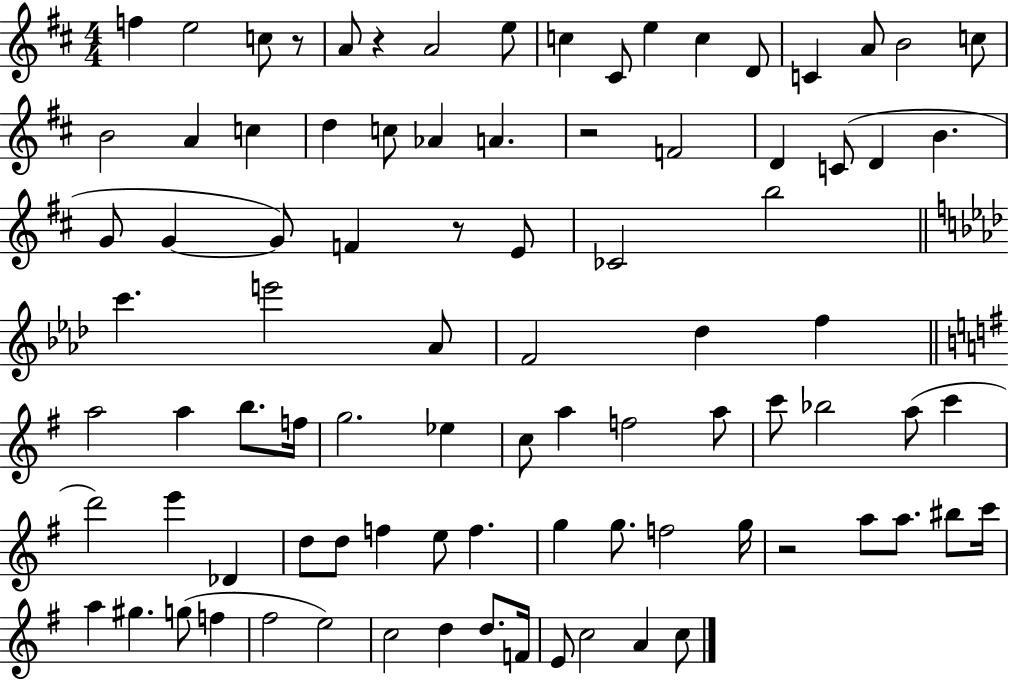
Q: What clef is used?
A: treble